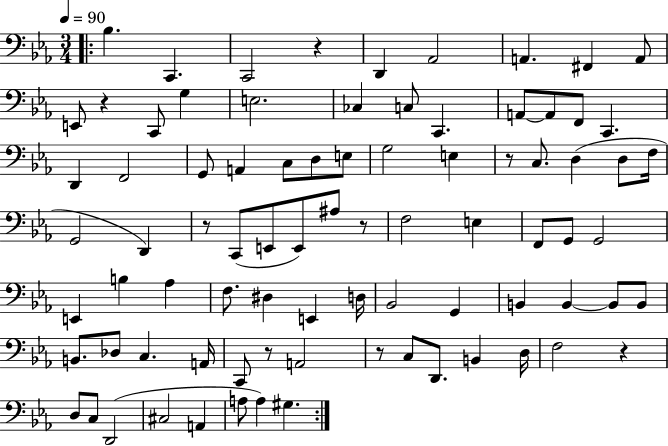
Bb3/q. C2/q. C2/h R/q D2/q Ab2/h A2/q. F#2/q A2/e E2/e R/q C2/e G3/q E3/h. Cb3/q C3/e C2/q. A2/e A2/e F2/e C2/q. D2/q F2/h G2/e A2/q C3/e D3/e E3/e G3/h E3/q R/e C3/e. D3/q D3/e F3/s G2/h D2/q R/e C2/e E2/e E2/e A#3/e R/e F3/h E3/q F2/e G2/e G2/h E2/q B3/q Ab3/q F3/e. D#3/q E2/q D3/s Bb2/h G2/q B2/q B2/q B2/e B2/e B2/e. Db3/e C3/q. A2/s C2/e R/e A2/h R/e C3/e D2/e. B2/q D3/s F3/h R/q D3/e C3/e D2/h C#3/h A2/q A3/e A3/q G#3/q.